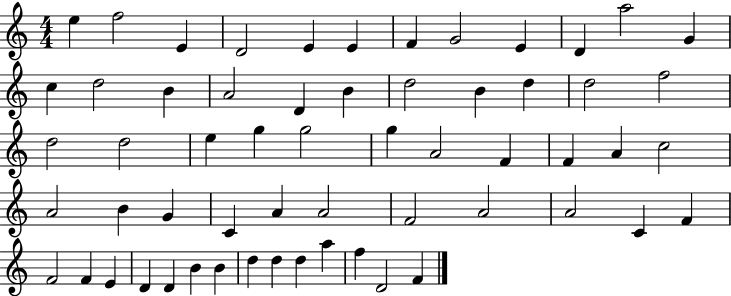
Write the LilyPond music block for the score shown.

{
  \clef treble
  \numericTimeSignature
  \time 4/4
  \key c \major
  e''4 f''2 e'4 | d'2 e'4 e'4 | f'4 g'2 e'4 | d'4 a''2 g'4 | \break c''4 d''2 b'4 | a'2 d'4 b'4 | d''2 b'4 d''4 | d''2 f''2 | \break d''2 d''2 | e''4 g''4 g''2 | g''4 a'2 f'4 | f'4 a'4 c''2 | \break a'2 b'4 g'4 | c'4 a'4 a'2 | f'2 a'2 | a'2 c'4 f'4 | \break f'2 f'4 e'4 | d'4 d'4 b'4 b'4 | d''4 d''4 d''4 a''4 | f''4 d'2 f'4 | \break \bar "|."
}